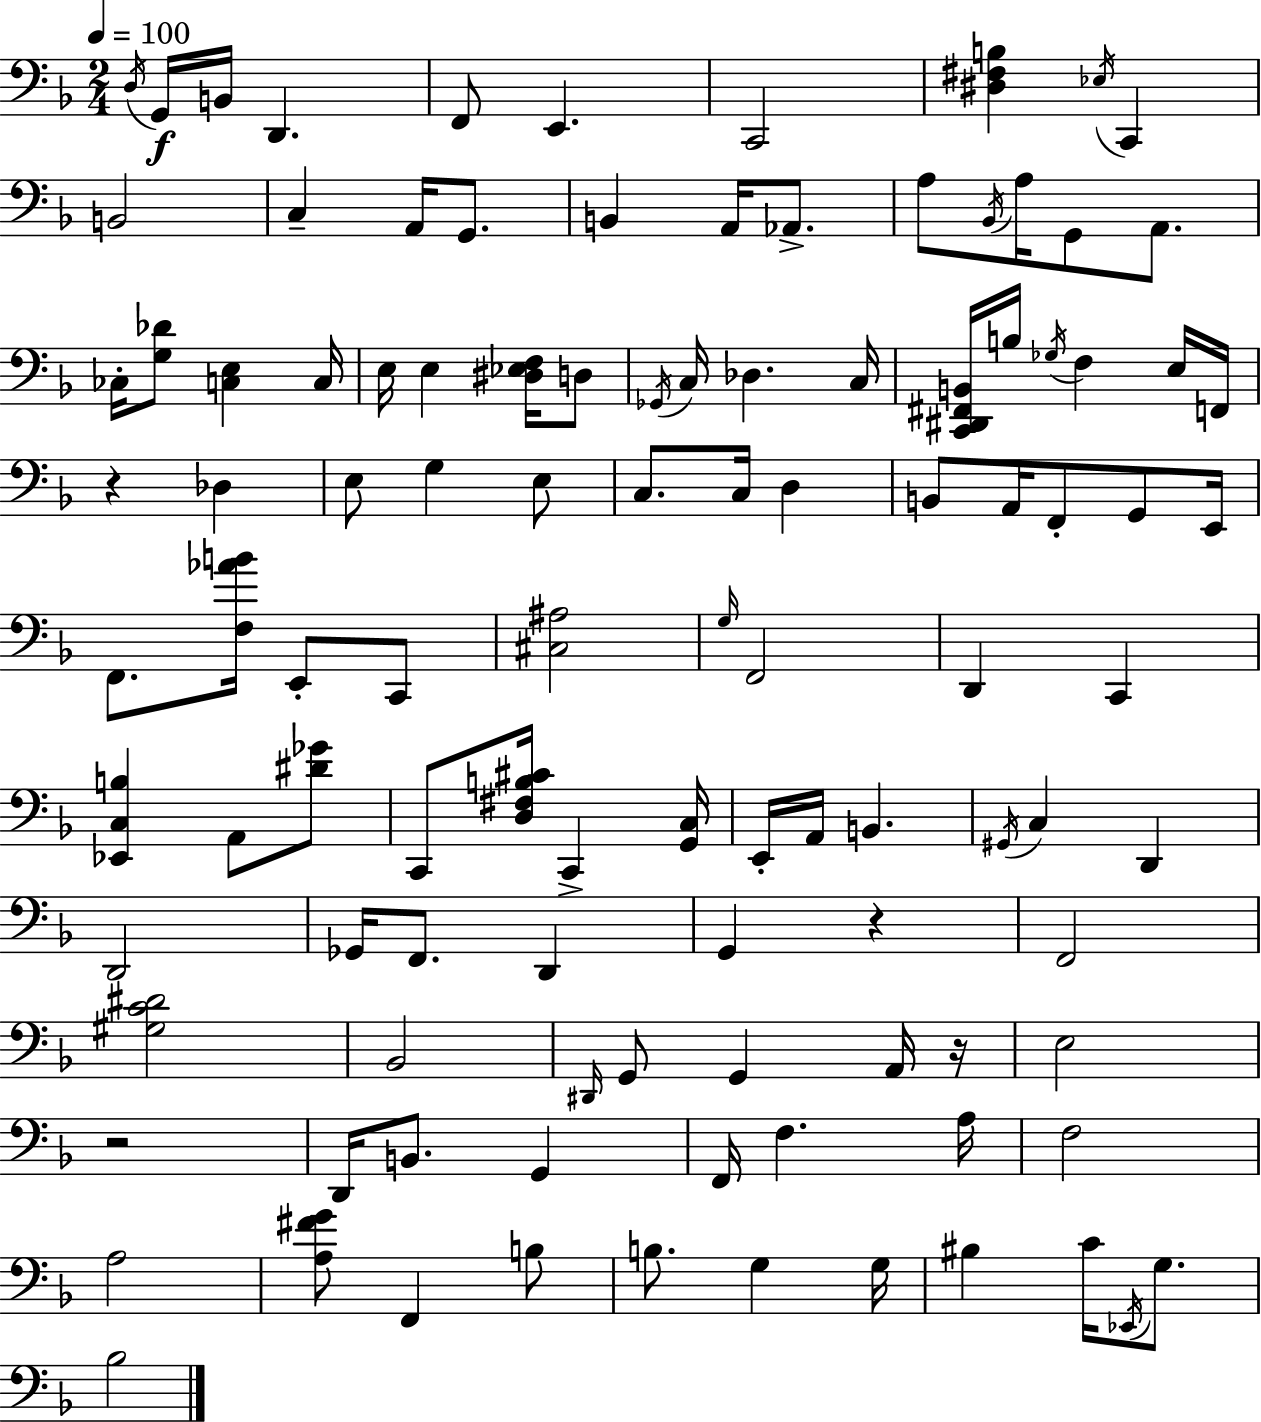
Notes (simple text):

{D3/s} G2/s B2/s D2/q. F2/e E2/q. C2/h [D#3,F#3,B3]/q {Eb3/s} C2/q B2/h C3/q A2/s G2/e. B2/q A2/s Ab2/e. A3/e {Bb2/s} A3/s G2/e A2/e. Cb3/s [G3,Db4]/e [C3,E3]/q C3/s E3/s E3/q [D#3,Eb3,F3]/s D3/e {Gb2/s} C3/s Db3/q. C3/s [C2,D#2,F#2,B2]/s B3/s {Gb3/s} F3/q E3/s F2/s R/q Db3/q E3/e G3/q E3/e C3/e. C3/s D3/q B2/e A2/s F2/e G2/e E2/s F2/e. [F3,Ab4,B4]/s E2/e C2/e [C#3,A#3]/h {G3/s} F2/h D2/q C2/q [Eb2,C3,B3]/q A2/e [D#4,Gb4]/e C2/e [D3,F#3,B3,C#4]/s C2/q [G2,C3]/s E2/s A2/s B2/q. {G#2/s} C3/q D2/q D2/h Gb2/s F2/e. D2/q G2/q R/q F2/h [G#3,C4,D#4]/h Bb2/h {D#2/s} G2/e G2/q A2/s R/s E3/h R/h D2/s B2/e. G2/q F2/s F3/q. A3/s F3/h A3/h [A3,F#4,G4]/e F2/q B3/e B3/e. G3/q G3/s B#3/q C4/s {Eb2/s} G3/e. Bb3/h